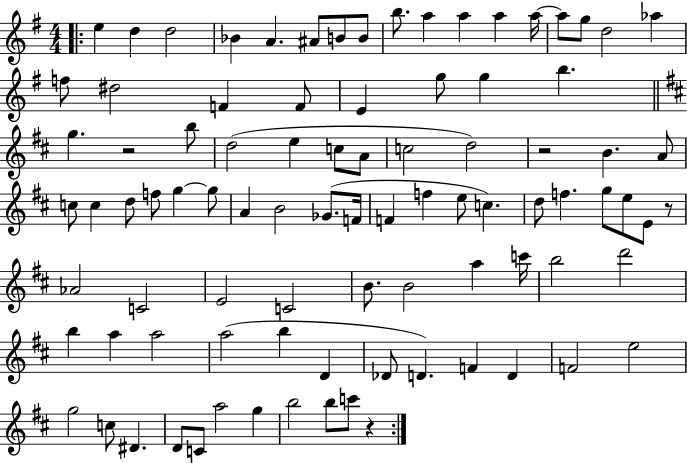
X:1
T:
M:4/4
L:1/8
K:G
|: e2 d2 d4 | _B2 A3 ^A =B =B | b3/2 a2 a2 a2 a/2- | a g d4 _a2 |
=f ^d4 =F2 =F | E2 g g2 b3 ||
K:Bm
g3 z4 b | (d4 e2 =c A | =c4 d4) | z4 B3 A |
=c =c2 d =f g2- g | A2 B4 (_G3/2 =F/2 | =F2 =f2 e =c3) | d =f3 g e E z |
_A4 =C4 | E4 =C4 | B3/2 B4 a2 =c'/2 | b4 d'4 |
b2 a2 a4 | (a4 b2 D2 | _D =D3) =F2 =D2 | =F4 e4 |
g4 =c ^D3 | D =C a4 g2 | b4 b =c' z2 :|